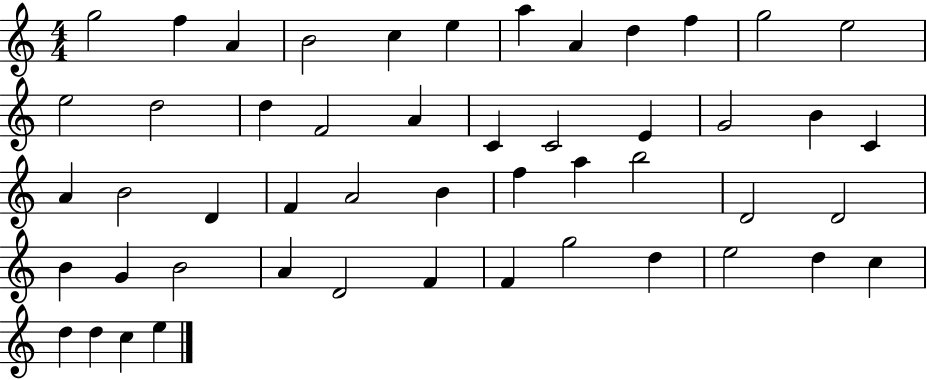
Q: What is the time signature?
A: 4/4